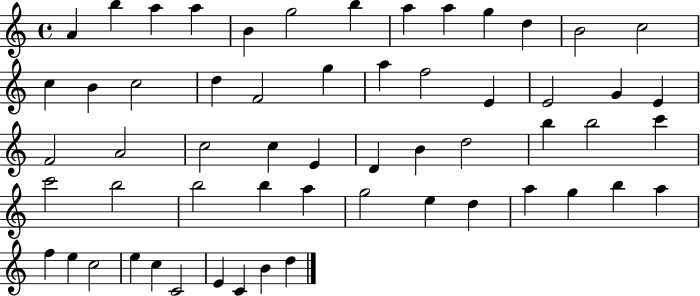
X:1
T:
M:C
L:1/8
K:C
A2 b2 a2 a2 | B2 g4 b2 | a2 a2 g2 d2 | B4 c4 |
c2 B2 c4 | d2 F4 g2 | a2 f4 E2 | E4 G2 E2 |
F4 A4 | c4 c2 E2 | D2 B2 d4 | b2 b4 c'2 |
c'4 b4 | b4 b2 a2 | g4 e2 d2 | a2 g2 b2 a2 |
f2 e2 c4 | e2 c2 C4 | E2 C2 B2 d2 |]